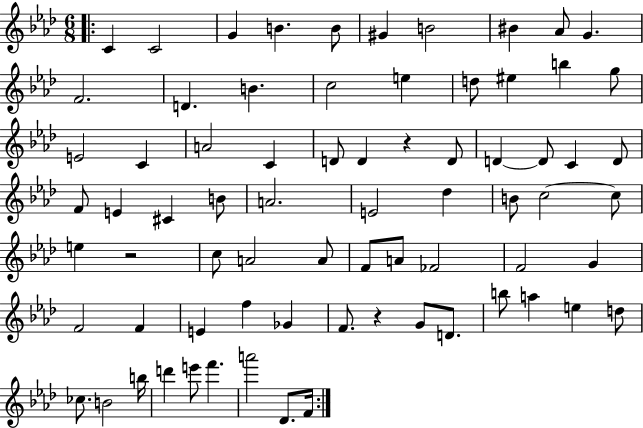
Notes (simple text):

C4/q C4/h G4/q B4/q. B4/e G#4/q B4/h B#4/q Ab4/e G4/q. F4/h. D4/q. B4/q. C5/h E5/q D5/e E#5/q B5/q G5/e E4/h C4/q A4/h C4/q D4/e D4/q R/q D4/e D4/q D4/e C4/q D4/e F4/e E4/q C#4/q B4/e A4/h. E4/h Db5/q B4/e C5/h C5/e E5/q R/h C5/e A4/h A4/e F4/e A4/e Fb4/h F4/h G4/q F4/h F4/q E4/q F5/q Gb4/q F4/e. R/q G4/e D4/e. B5/e A5/q E5/q D5/e Cb5/e. B4/h B5/s D6/q E6/e F6/q. A6/h Db4/e. F4/s